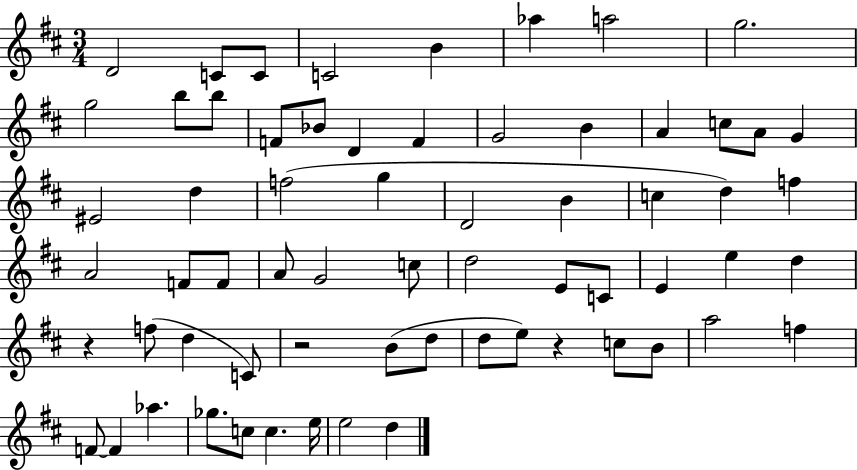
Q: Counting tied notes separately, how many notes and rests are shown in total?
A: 65